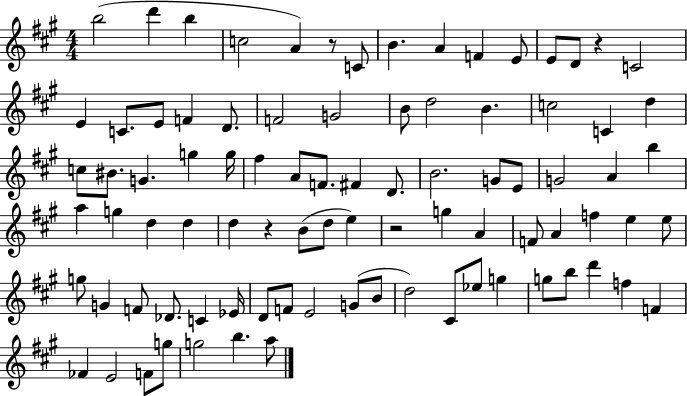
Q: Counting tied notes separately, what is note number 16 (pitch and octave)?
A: E4